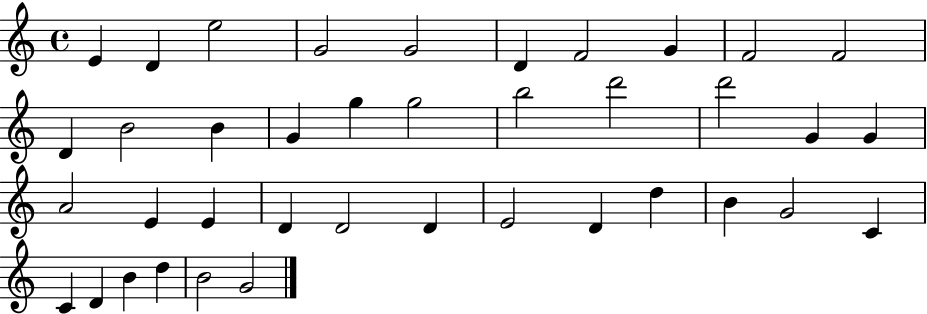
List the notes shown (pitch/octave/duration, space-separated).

E4/q D4/q E5/h G4/h G4/h D4/q F4/h G4/q F4/h F4/h D4/q B4/h B4/q G4/q G5/q G5/h B5/h D6/h D6/h G4/q G4/q A4/h E4/q E4/q D4/q D4/h D4/q E4/h D4/q D5/q B4/q G4/h C4/q C4/q D4/q B4/q D5/q B4/h G4/h